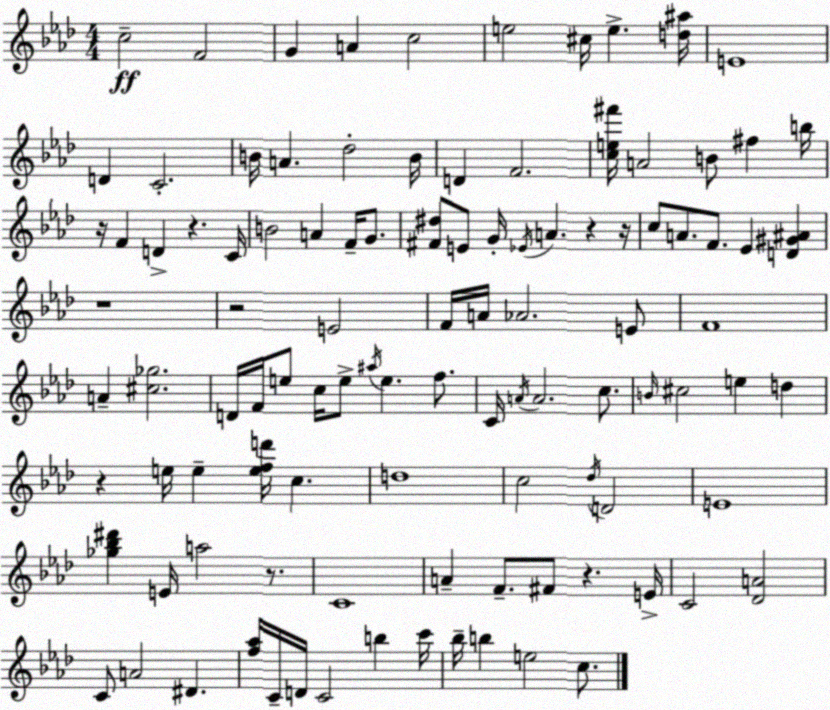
X:1
T:
M:4/4
L:1/8
K:Fm
!ff!!tenuto!c4 F4 | G2 =A2 c4 | =e4 ^c/2 !accent!=e3 [=d^a]/2 | =E8 |
=D2 .C6 | =B/2 =A3 .d4 =B/2 | =D2 F6 | [c=e^f']/2 =A4 =B ^f2 =b/2 |
z/2 F2 !accent!=D2 z3 C/2 | =B4 =A2 !tenuto!F/2 G3/2 | [^F^d] =E .G/2 {/_E/2} =A3 z2 z/2 | c =A3/2 F3/2 E2 [=D^G^A]2 |
z8 | z4 =E4 | F/2 =A/2 _A6 =E | F8 |
!tenuto!=A2 [^c_g]6 | =D/2 F/2 =e c/2 !accent!=e {/^a/2} =e3 f3/2 | C/2 {/=A/2} =A6 c3/2 | {=B/2} ^c4 =e2 =d2 |
z2 =e/2 !tenuto!=e2 [=ef=d']/2 c3 | =d8 | c4 {/d/2} =D4 | =E8 |
[_gb^d']2 =E/2 =a4 z3/2 | C8 | !tenuto!=A2 !tenuto!F3/2 ^F z3 !accent!=E/2 | C4 [D=A]4 |
C =A4 ^D3 | [fa]/2 !tenuto!C/2 =D/2 C4 =b2 c'/2 | !tenuto!b/2 =b2 =e4 c3/2 |]